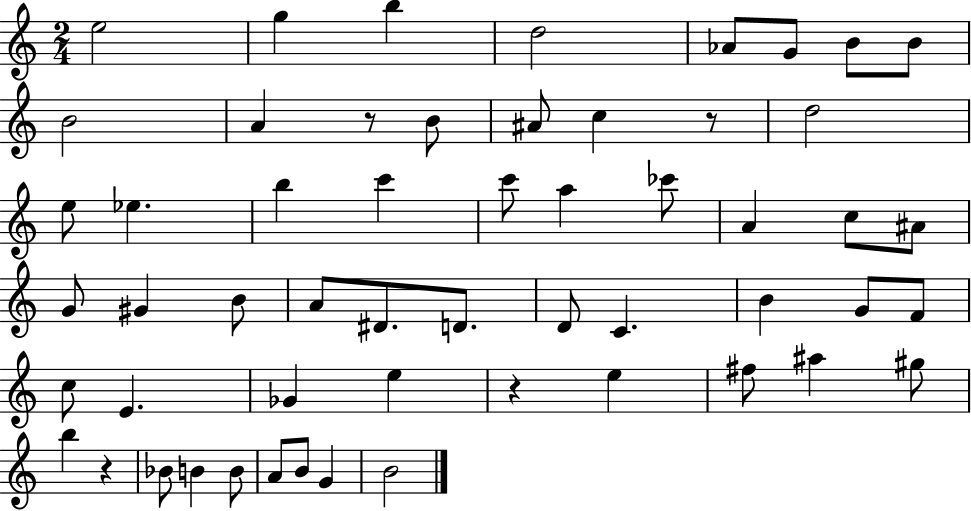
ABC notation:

X:1
T:
M:2/4
L:1/8
K:C
e4 | g2 b2 | d4 | _A G B B |
B4 | A2 z B | ^A c2 z | d4 |
e _e3 | b2 c'2 | c' a2 _c' | A2 c ^A |
G ^G2 B | A ^D3/2 =D3/2 | D C3 | B2 G F |
c E3 | _G2 e2 | z2 e2 | ^f ^a2 ^g |
b2 z2 | _B =B2 =B | A B G2 | B4 |]